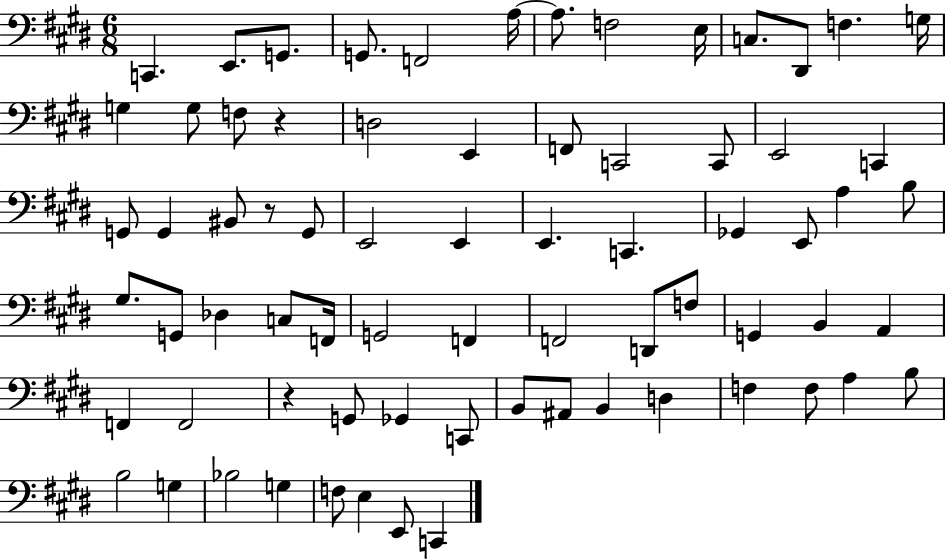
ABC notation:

X:1
T:
M:6/8
L:1/8
K:E clef=bass
=C,,3 E,,3/2 =G,,3/2 | =G,,3/2 =F,,4 A,/2- | A,3/2 =F,4 E,/2 | =C,3/2 D,, =F,3 =G,/2 |
=G,2 =G, =F, z2 | =D,4 E,,2 | =F,, =C,,4 =C,, | E,,4 =C,,2 |
=G,, =G,,2 ^B,, z =G,, | E,,4 E,,2 | E,,3 =C,,3 | _G,,2 E,, A,2 B, |
G,3/2 =G,, _D,2 =C, =F,,/2 | =G,,4 =F,,2 | =F,,4 =D,, =F, | =G,,2 B,,2 A,,2 |
=F,,2 =F,,4 | z2 =G,, _G,,2 =C,, | B,, ^A,, B,,2 =D,2 | =F,2 =F, A,2 B, |
B,4 =G,2 | _B,4 =G,2 | =F, E,2 E,, =C,,2 |]